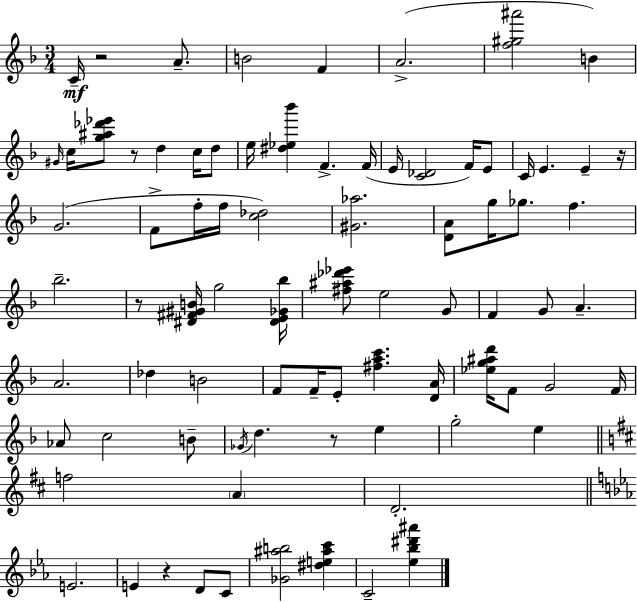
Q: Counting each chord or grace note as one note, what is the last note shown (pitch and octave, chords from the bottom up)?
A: [Eb5,Bb5,D#6,A#6]